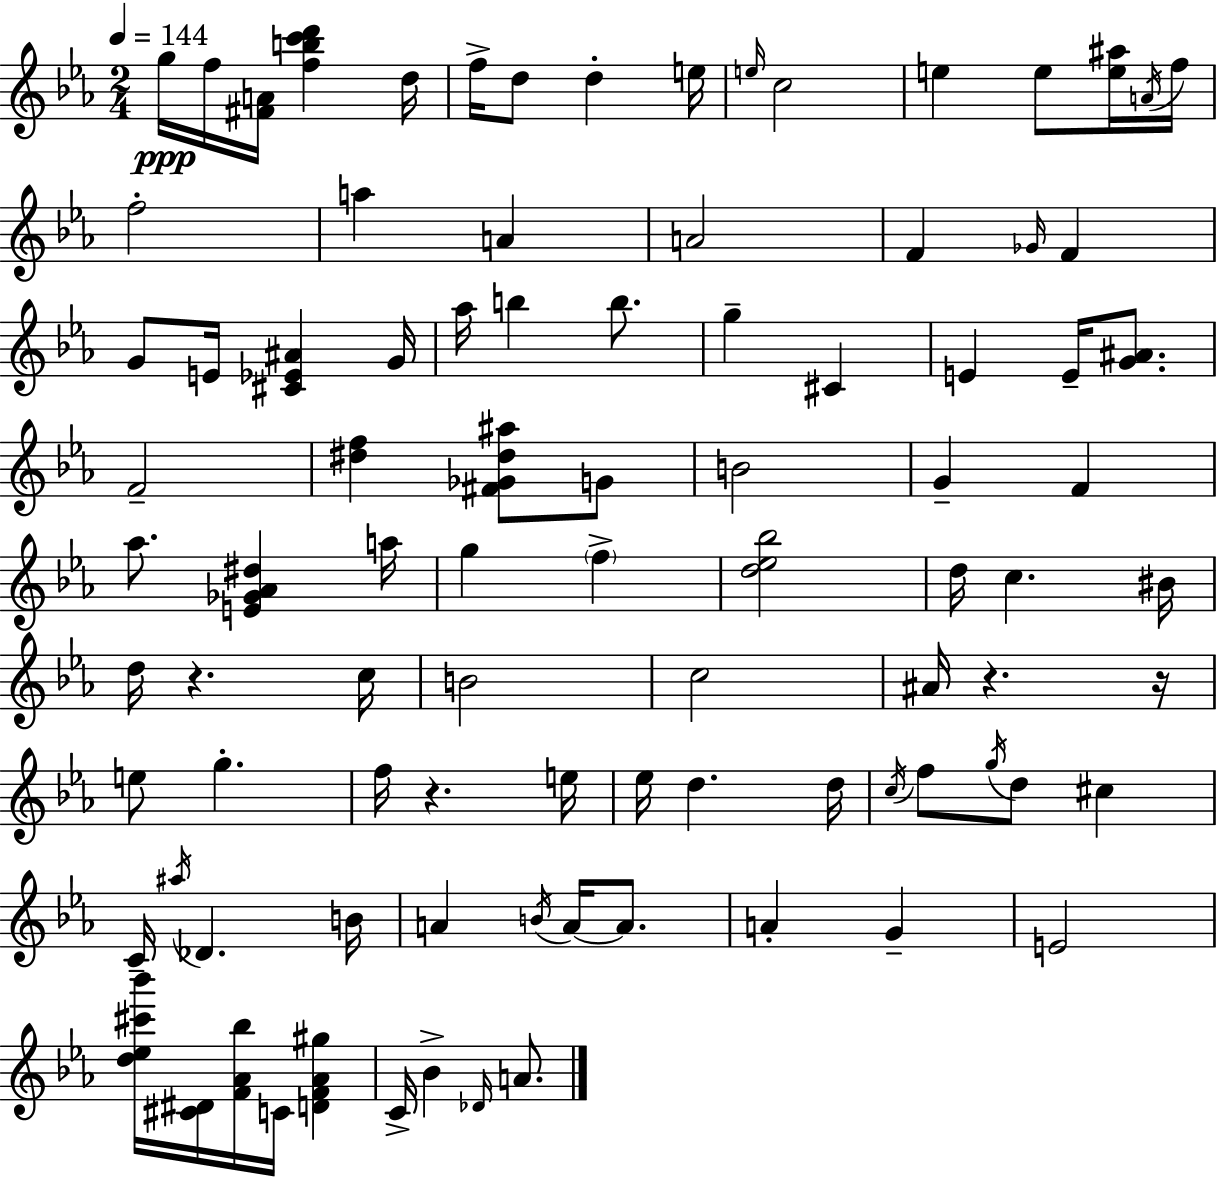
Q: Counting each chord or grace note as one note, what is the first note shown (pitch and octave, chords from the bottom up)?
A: G5